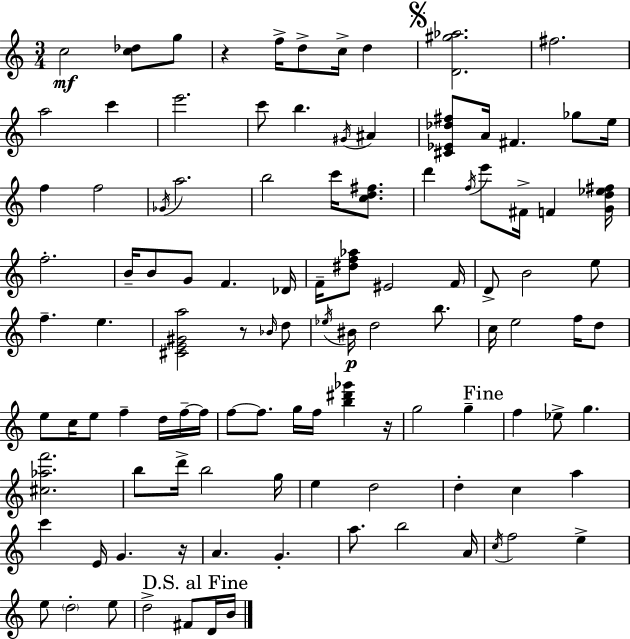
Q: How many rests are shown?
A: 4